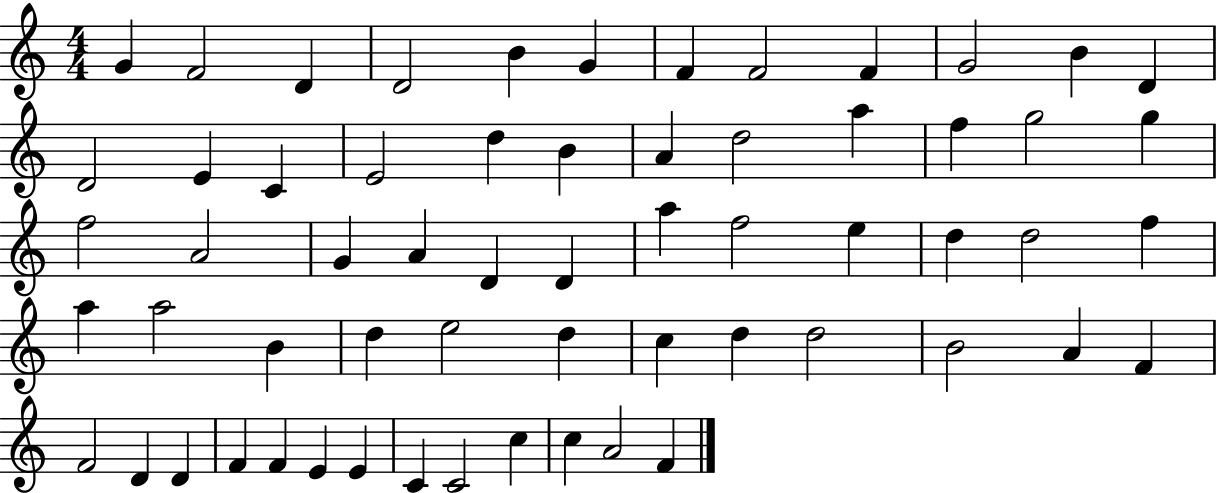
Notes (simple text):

G4/q F4/h D4/q D4/h B4/q G4/q F4/q F4/h F4/q G4/h B4/q D4/q D4/h E4/q C4/q E4/h D5/q B4/q A4/q D5/h A5/q F5/q G5/h G5/q F5/h A4/h G4/q A4/q D4/q D4/q A5/q F5/h E5/q D5/q D5/h F5/q A5/q A5/h B4/q D5/q E5/h D5/q C5/q D5/q D5/h B4/h A4/q F4/q F4/h D4/q D4/q F4/q F4/q E4/q E4/q C4/q C4/h C5/q C5/q A4/h F4/q